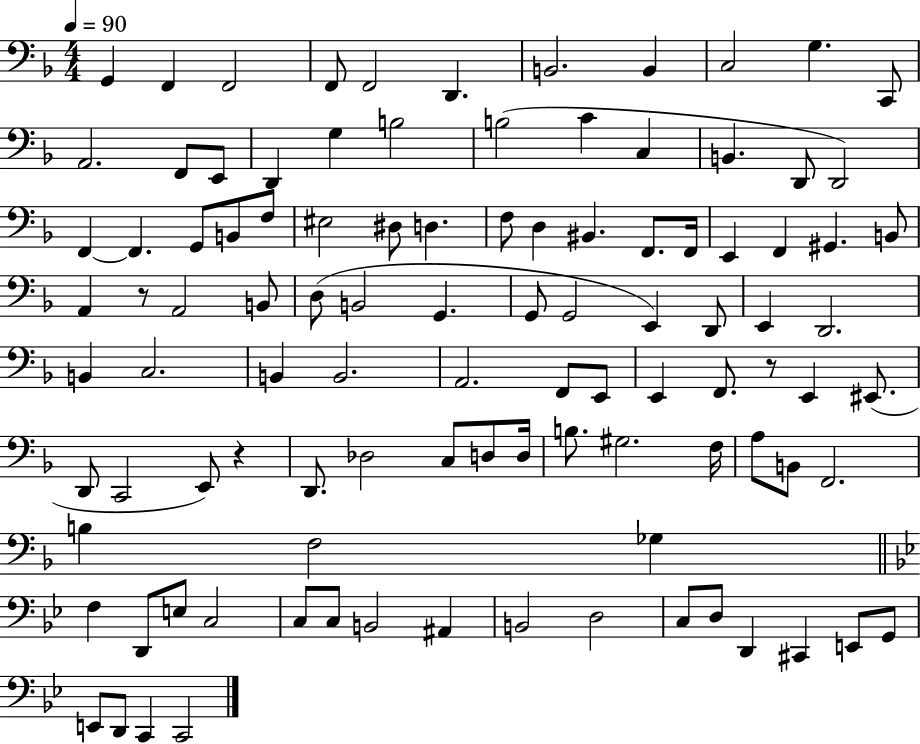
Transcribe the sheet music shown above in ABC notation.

X:1
T:
M:4/4
L:1/8
Q:1/4=90
K:F clef=bass
G,,2 F,,2 F,,4 | F,, F,,4 D,,3 | =B,,6 =B,,2 | C,4 G,3 C,, |
A,,6 F,, E,, | D,,2 G,2 =B,4 | (=B,4 C2 C,2 | =B,,3 D,, D,,4) |
F,,2- F,,3 G,, =B,, F, | ^E,4 ^D, =D,3 | F, D,2 ^B,,3 F,,3/2 F,,/2 | E,,2 F,,2 ^G,,3 =B,, |
A,,2 z A,,4 =B,, | (D, =B,,4 G,,3 | G,, G,,4 E,,2) D,, | E,,2 D,,6 |
=B,,2 C,6 | =B,,2 =B,,6 | A,,6 F,, E,, | E,,2 F,,3/2 z E,,2 (^E,,3/2 |
D,, C,,4 E,,) z2 | D,,3/2 _D,4 C, =D, =D,/2 | =B,3/2 ^G,6 F,/2 | A, =B,, F,,6 |
=B,2 F,4 _G,2 ||
K:Bb clef=bass
F,2 D,, =E, C,4 | C, C, =B,,4 ^A,,2 | =B,,4 D,4 | C, D, D,,2 ^C,,2 =E,, G,, |
=E,, D,, C,,2 C,,4 |]